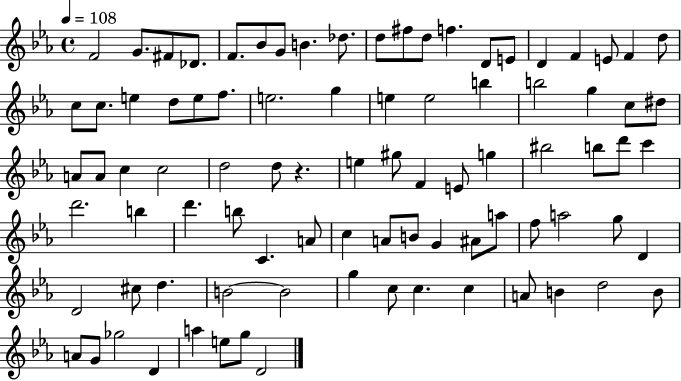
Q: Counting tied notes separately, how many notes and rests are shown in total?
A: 88